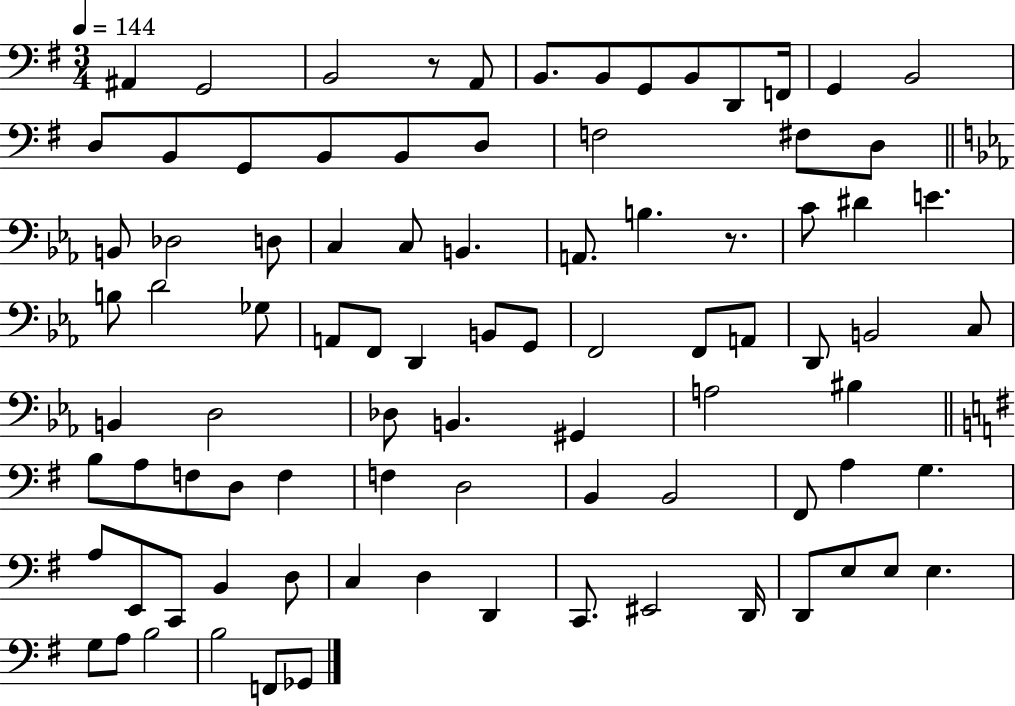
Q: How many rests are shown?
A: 2